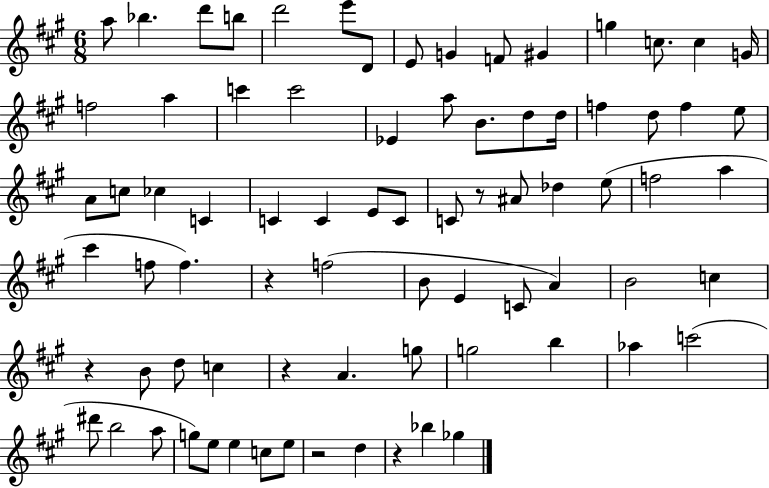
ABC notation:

X:1
T:
M:6/8
L:1/8
K:A
a _b3 d' =b | d'4 e' D | E =G2 =F ^G2 | =g2 =c3/2 =c2 =G/2 |
=f4 a2 | =c'2 =c'4 | _E2 a B3/2 d d/2 | =f2 d =f2 e |
A =c _c2 =C2 | =C2 =C2 E =C | =C z ^A _d2 (e | =f4 a2 |
c'2 =f =f3) | z2 (=f4 | B E2 =C A2) | B4 =c2 |
z2 B d =c2 | z2 A3 =g | =g4 b2 | _a2 (=c'4 |
^d' b4 a | =g) e e2 =c e | z4 d2 | z2 _b2 _g2 |]